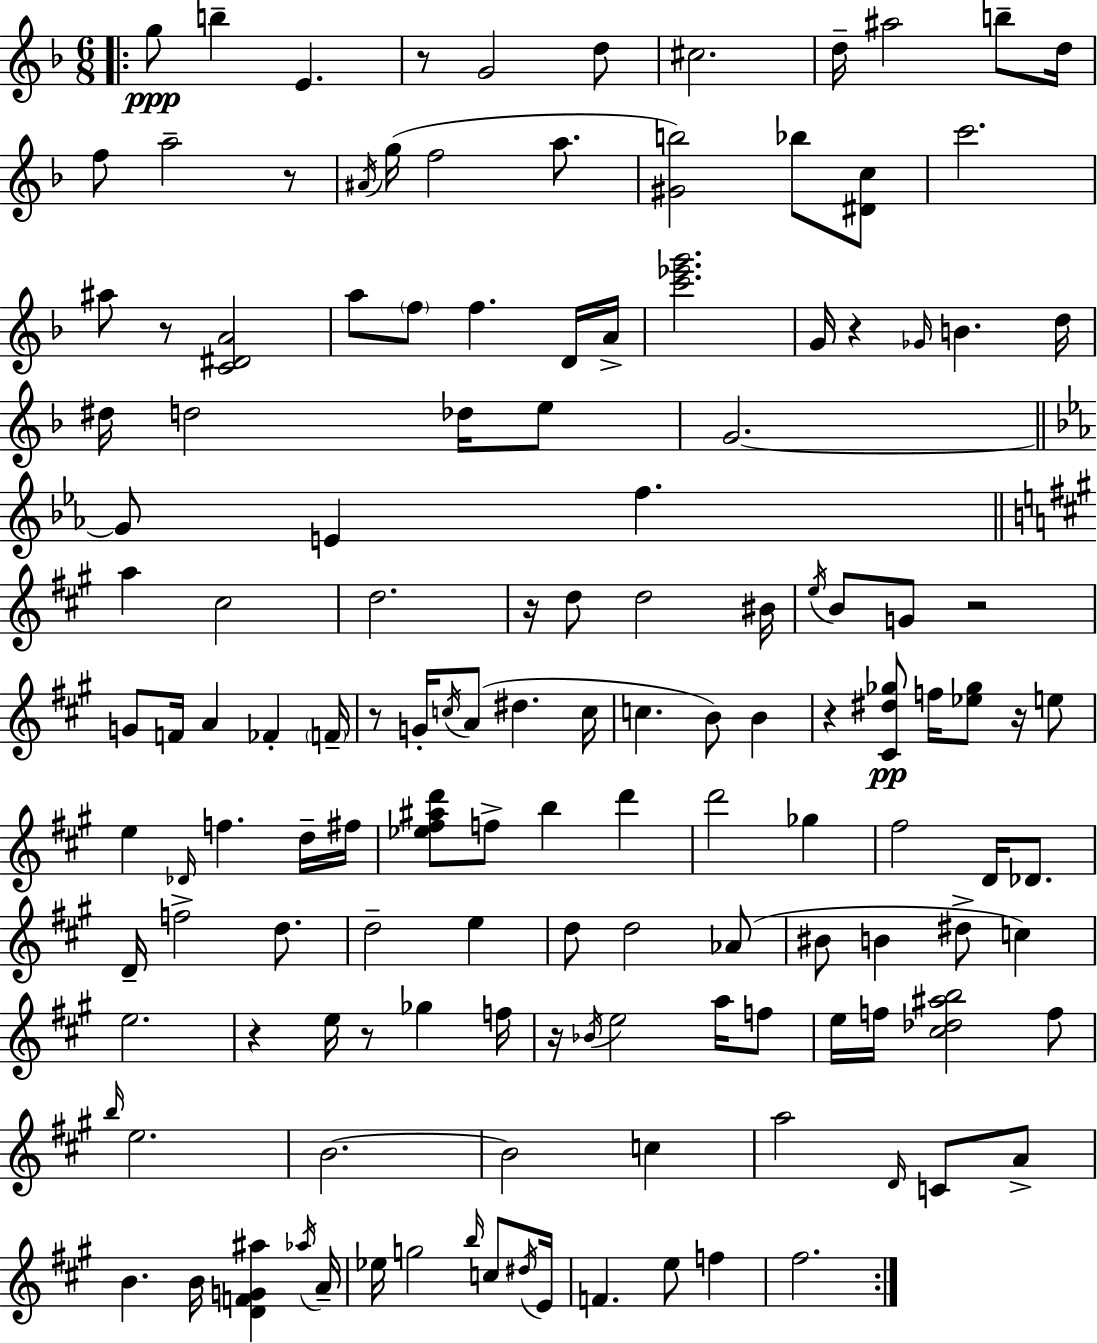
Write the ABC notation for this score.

X:1
T:
M:6/8
L:1/8
K:F
|: !ppp!g !tenuto!=b2 E3 | z G4 d | ^c6 | !tenuto!d/2 ^a4 !tenuto!=b d/2 |
f !tenuto!a4 z | {/^A/2} (g/2 f4 =a3/2 | [^G=b]4) _b [^Dc] | c'6 |
^a z [C^D=A]4 | a f f3 D/2 !accent!A/2 | [c'_e'g']6 | G/2 z2 {_G/2} =B3 d/2 |
^d/2 =d4 _d/2 e | G6- ||
K:Eb
G =E2 f3 ||
K:A
a2 c4 | d6 | z/2 d d4 ^B/2 | {/e/2} B =G z4 |
=G =F/2 A2 ._F2 !tenuto!=F/2 | z .=G/2 {/=c/2} (A ^d3 =c/2 | =c3 B) B2 | z2 !pp![C^d_g] =f/2 [_e_g] z/2 =e |
e2 {_D/2} =f3 !tenuto!=d/2 ^f/2 | [_ef^ad'] !accent!=f b2 d'2 | d'4 _g2 | f4 D/2 _D3/2 |
!tenuto!D/2 !accent!=f4 d3/2 | !tenuto!d4 e2 | d d4 (_A | ^B =B2 !accent!^d =c2) |
e6 | z2 e/2 z _g2 =f/2 | z/2 {/_B/2} e4 a/2 =f | e/2 =f/2 [c_d^ab]4 =f |
{b/2} e6 | B6- | B4 =c2 | a4 {D/2} =C !accent!A |
B3 B/2 [D=F=G^a]2 {/_a/2} !tenuto!=A/2 | _e/2 =g4 {b/2} =c {/^d/2} =E/2 | =F3 e =f2 | f6 :|